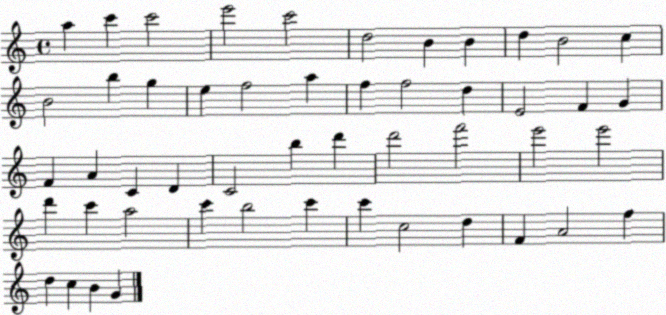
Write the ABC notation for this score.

X:1
T:
M:C
L:1/8
K:C
a2 c'2 c'4 | e'4 c'4 | d4 B2 B2 | d2 B4 c2 |
B4 b2 g2 | e2 f4 a2 | f2 f4 d2 | E4 F2 G2 |
F2 A2 C2 D2 | C4 b2 d'2 | d'4 f'4 | e'4 e'4 |
d'2 c'2 a4 | c'2 b4 c'2 | c'2 c4 d2 | F2 A4 f2 |
d2 c2 B2 G2 |]